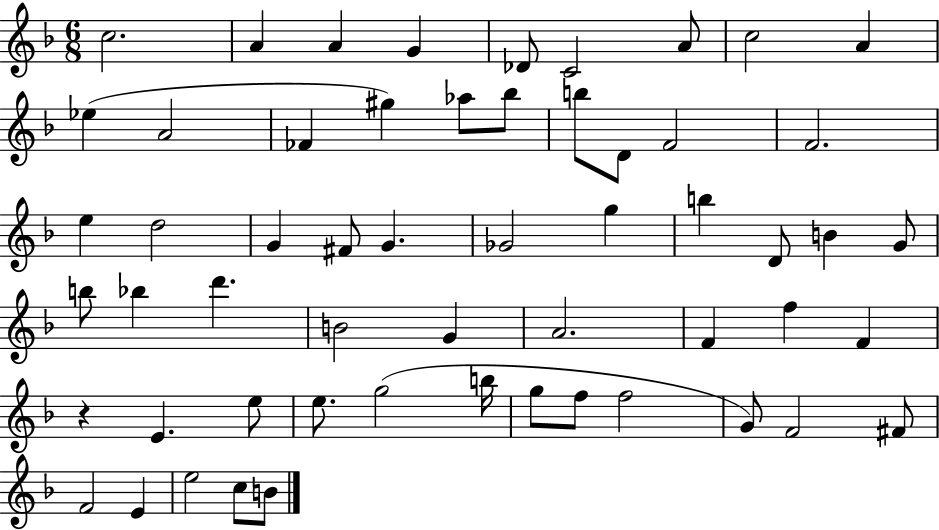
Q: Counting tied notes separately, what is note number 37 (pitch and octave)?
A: F4